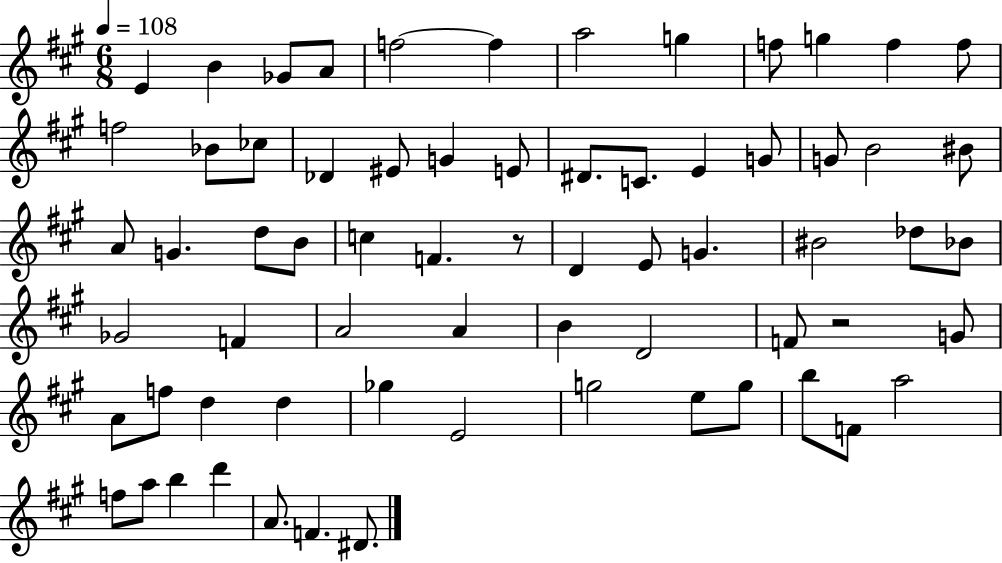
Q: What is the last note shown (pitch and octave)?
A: D#4